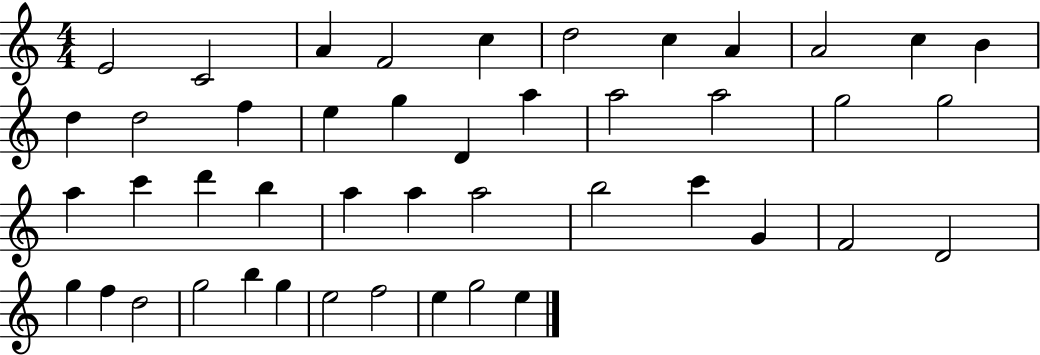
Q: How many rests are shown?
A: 0